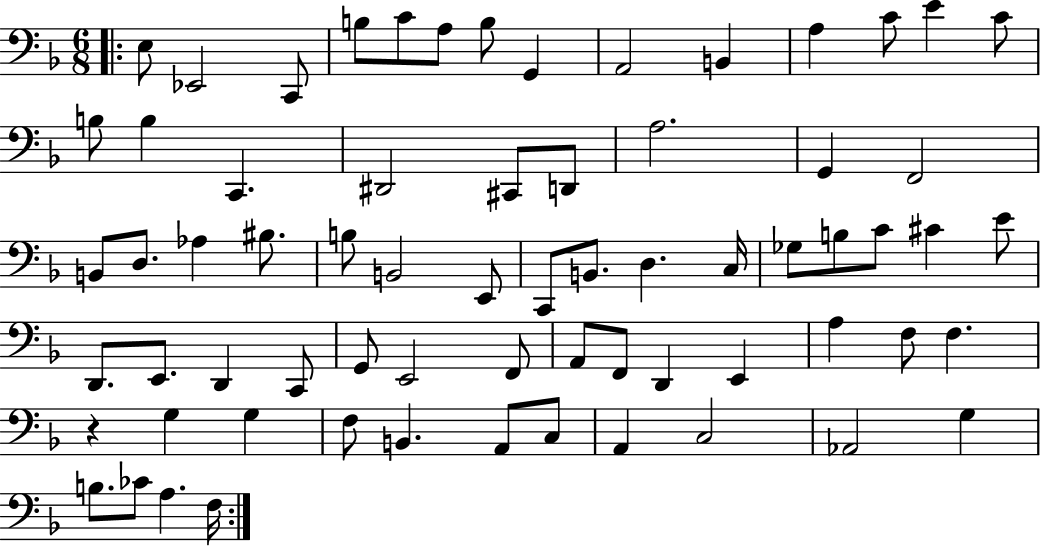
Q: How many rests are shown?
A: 1